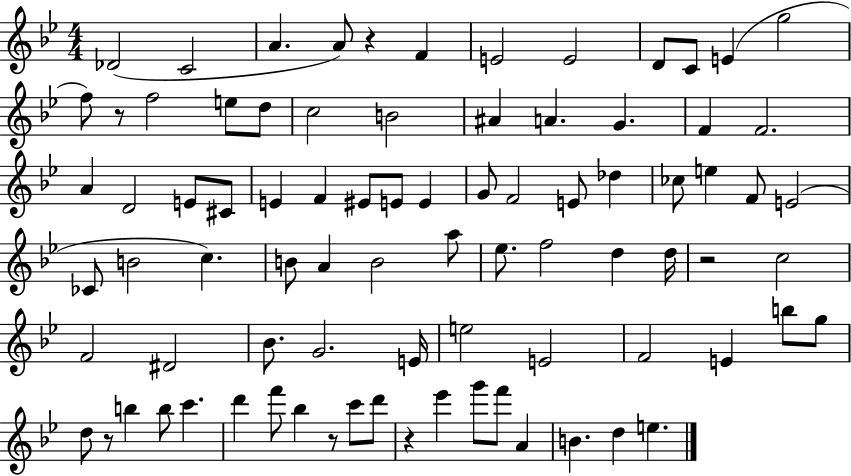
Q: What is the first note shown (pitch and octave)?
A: Db4